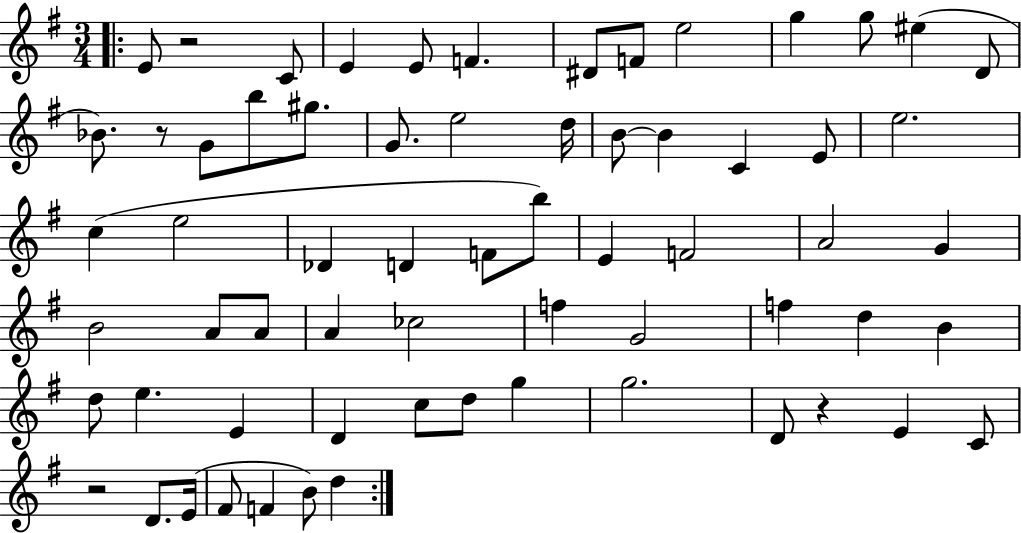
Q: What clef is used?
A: treble